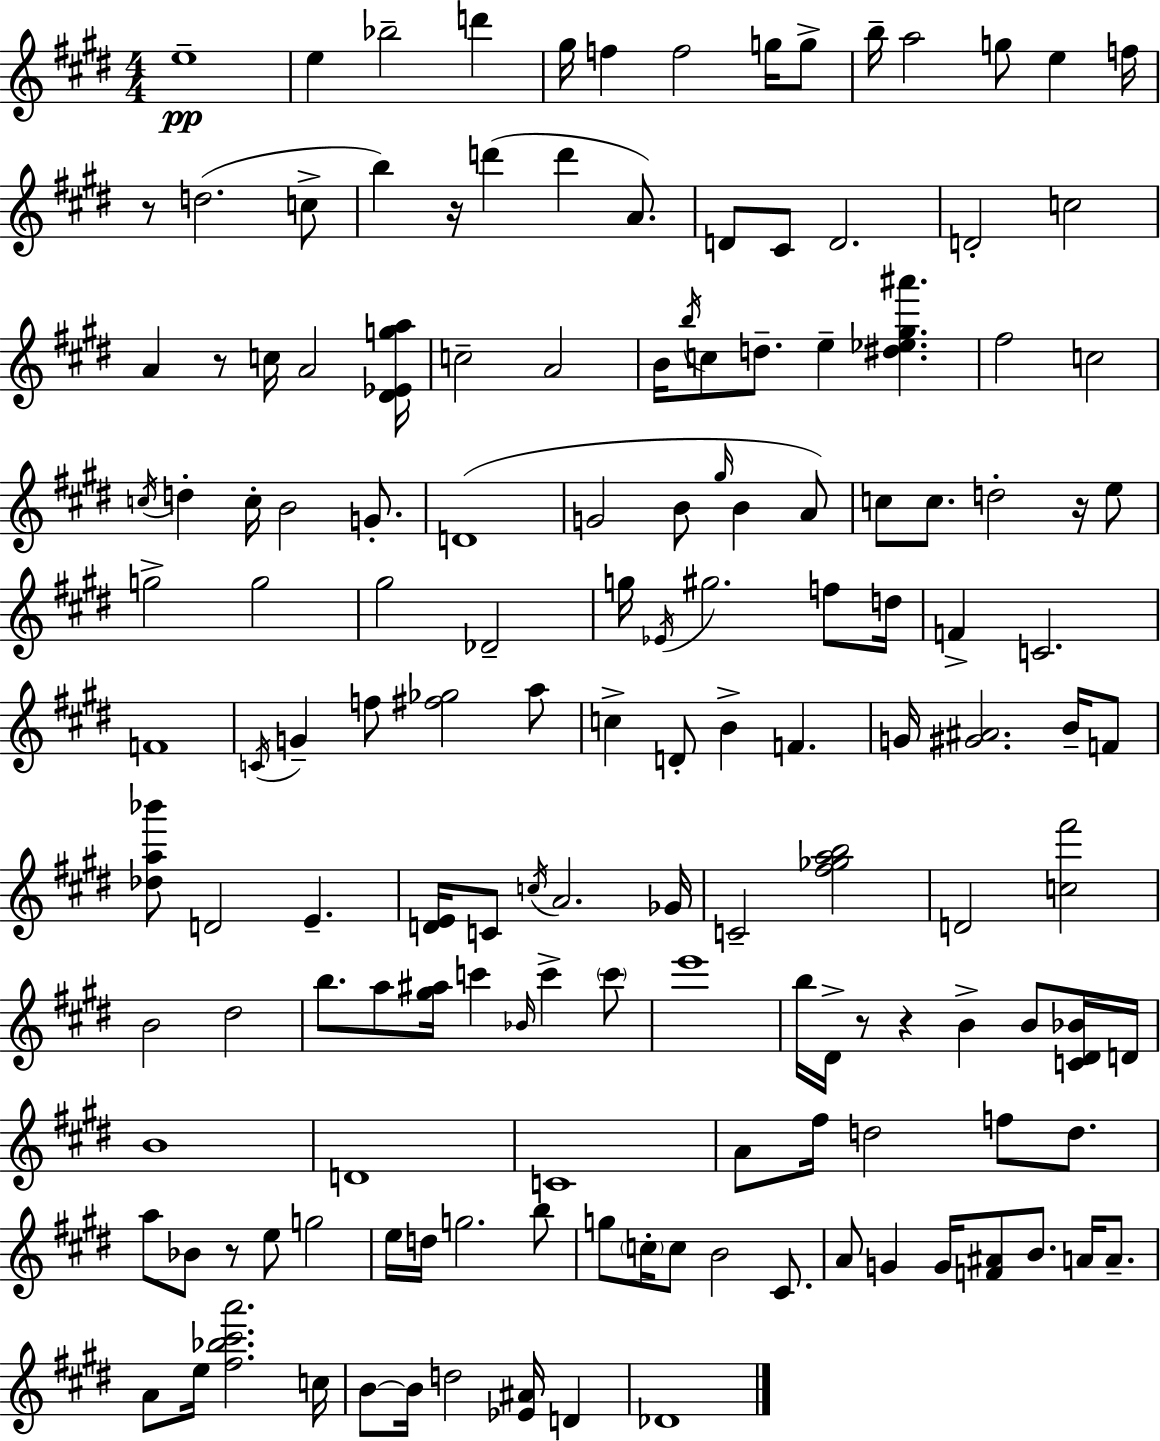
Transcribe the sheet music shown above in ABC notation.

X:1
T:
M:4/4
L:1/8
K:E
!pp!!tenuto!e8 | e2 !tenuto!_b4 =d'2 | g/2 =f2 =f4 =g/2 !accent!=g | !tenuto!b/2 a4 =g e2 =f/2 |
z (=d6 !accent!=c | b2) z/2 (=d'2 =d'2 A3/2) | =D C =D6 | .=D4 =c4 |
A2 z =c/2 A4 [D_E=ga]/2 | !tenuto!=c4 A4 | B/2 {/b/2} =c !tenuto!=d3/2 !tenuto!e2 [^d_eg^a']3 | f4 =c4 |
{/=c/2} .=d2 .=c/2 B4 .=G3/2 | (=D8 | =G4 B {^g/2} B2 A) | =c =c3/2 .=d4 z/2 e |
!accent!=g4 =g4 | g4 !tenuto!_D4 | =g/2 {/_E/2} ^g6 =f =d/2 | !accent!=F2 =C6 |
=F8 | {/=C/2} !tenuto!=G2 =f [^f_g]4 a | !accent!=c2 .=D !accent!B2 =F3 | =G/2 [^G^A]6 !tenuto!B/2 =F |
[_da_b'] =D4 !tenuto!E3 | [=DE]/2 =C {/=c/2} A6 _G/2 | !tenuto!=C4 [f_gab]4 | =D4 [=cf']4 |
B4 d4 | b3/2 a [g^a]/2 =c'2 {_B/2} !accent!=c'2 =c' | e'8 | b/2 !accent!D/2 z z2 !accent!B2 B [=CD_B]/2 =D/2 |
B8 | =D8 | =C8 | A f/2 =d4 =f =d3/2 |
a _B z e =g4 | e/2 =d/2 =g6 b | =g .=c/2 =c B4 ^C3/2 | A =G2 =G/2 [=F^A] B3/2 =A/2 !tenuto!=A3/2 |
A e/2 [f_bc'a']6 =c/2 | B- B/2 =d4 [_E^A]/2 =D2 | _D8 |]